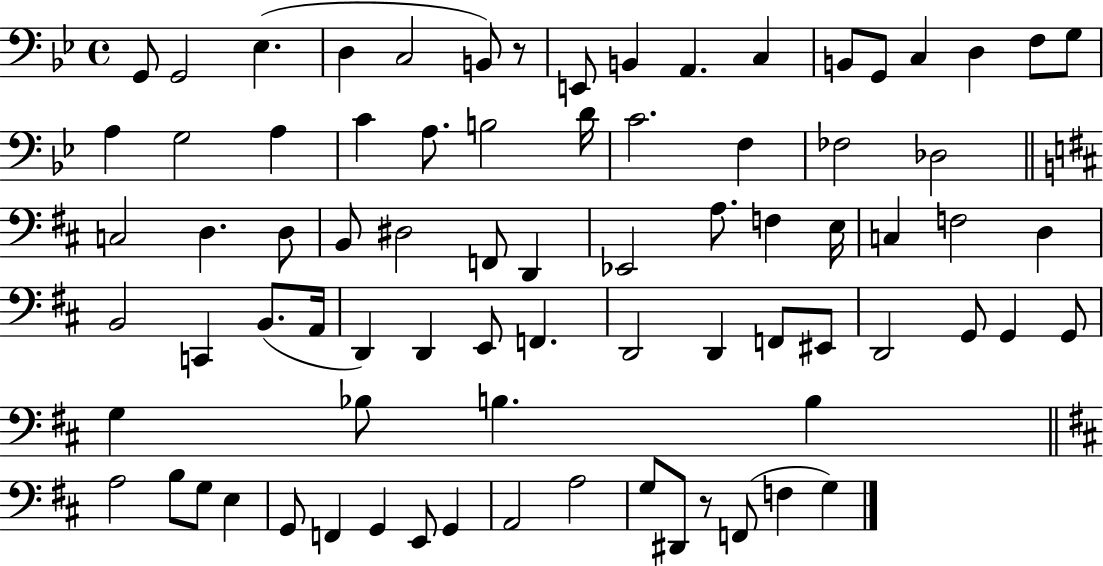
X:1
T:
M:C
L:1/8
K:Bb clef=bass
G,, G,,4 (E,3 | D,2 C,4 =B,,) z | =E,, =B,,2 A,,3 C,2 | =B,, G,, C,2 D,2 F, G, |
A,2 G,4 A,2 | C2 A,3/2 =B,4 D/2 | C6 F,2 | _F,4 _D,4 ||
K:D clef=bass
=C,4 D,3 D, | B,, ^D,4 =F,, =D,,2 | _E,,4 A,3/2 =F,2 =E,/2 | =C,2 =F,4 D,2 |
B,,4 =C,,2 (B,,3/2 A,,/2 | D,,2) D,,2 E,, =F,,3 | D,,4 D,,2 =F,, ^E,, | D,,4 G,, G,,2 G,, |
G,2 _B, =B,3 =B,2 ||
K:Bm clef=bass
A,4 B, G, E,2 | G,, =F,,2 G,,2 E,, G,,2 | A,,4 A,4 | G, ^D,, z (=F,, =F,2 G,2) |]